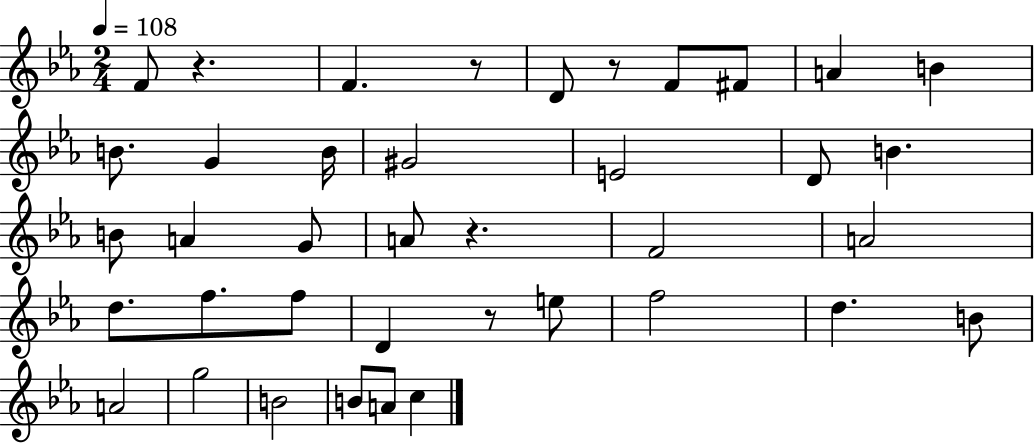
X:1
T:
M:2/4
L:1/8
Q:1/4=108
K:Eb
F z3 | F3 z | D z F ^F | =A2 =B2 |
=B3/2 G2 =B/2 | ^G4 | =E4 | D =B3 |
=B =A2 G | =A z3 | F4 | =A4 |
d3/2 f3/2 f | D2 z =e | f4 | d3 =B |
=A4 | g4 | =B4 | =B =A c2 |]